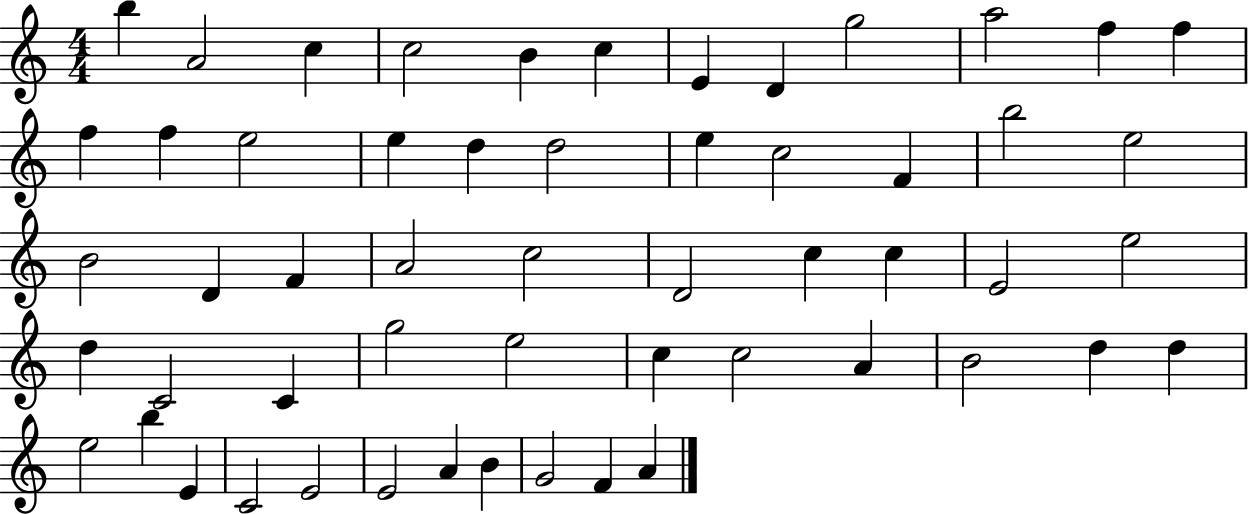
{
  \clef treble
  \numericTimeSignature
  \time 4/4
  \key c \major
  b''4 a'2 c''4 | c''2 b'4 c''4 | e'4 d'4 g''2 | a''2 f''4 f''4 | \break f''4 f''4 e''2 | e''4 d''4 d''2 | e''4 c''2 f'4 | b''2 e''2 | \break b'2 d'4 f'4 | a'2 c''2 | d'2 c''4 c''4 | e'2 e''2 | \break d''4 c'2 c'4 | g''2 e''2 | c''4 c''2 a'4 | b'2 d''4 d''4 | \break e''2 b''4 e'4 | c'2 e'2 | e'2 a'4 b'4 | g'2 f'4 a'4 | \break \bar "|."
}